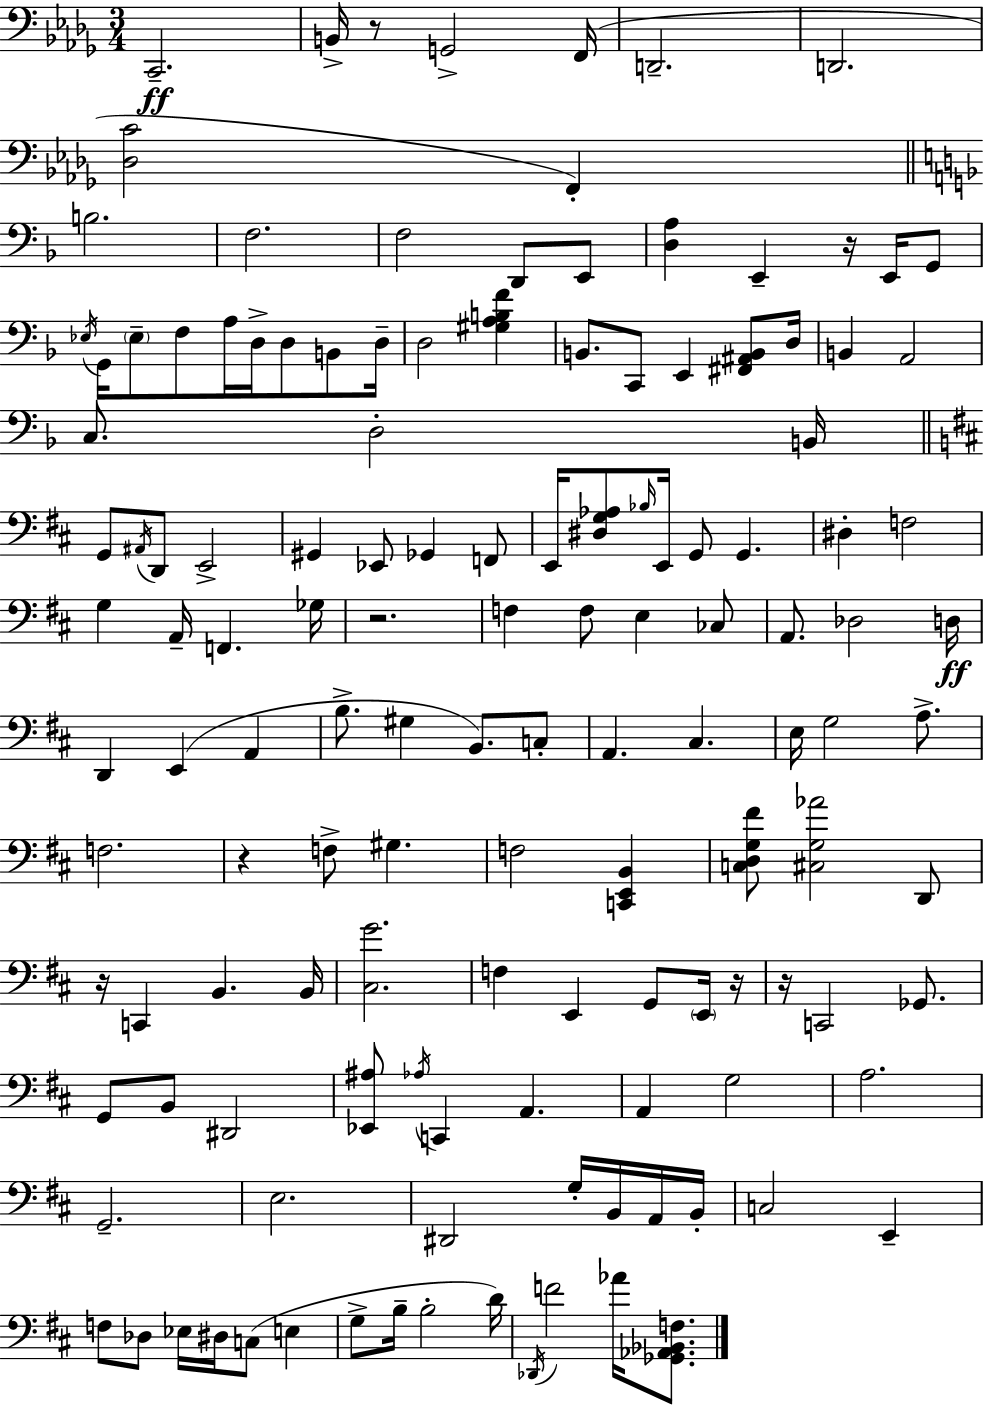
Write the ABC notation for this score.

X:1
T:
M:3/4
L:1/8
K:Bbm clef=bass
!ff!!tenuto!C,,6 | !accent!=B,,/2 z !accent!=G,,4 (F,,/2 | !tenuto!=D,,6 | =D,,6 |
[D,C]4 .F,,2) ||
K:Dm clef=bass
=B,6 | F,6 | F,4 D,, E,, | [D,A,]2 !tenuto!E,,2 z/2 E,,/2 G,, |
{/_E,/2} G,,/2 !tenuto!_E, F, A,/2 !accent!D,/2 D, =B,, !tenuto!D,/2 | D,4 [^G,A,=B,F]2 | =B,,3/2 C,, E,,2 [^F,,^A,,=B,,] D,/2 | =B,,2 A,,4 |
C,3/2 .D,4 =B,,/2 ||
K:D clef=bass
G,, {/^A,,/2} D,, !accent!E,,4 | ^G,,2 _E,, _G,,2 =F,, | E,,/2 [^D,G,_A,] {_B,/2} E,,/2 G,, G,,3 | .^D,2 =F,4 |
G,2 !tenuto!A,,/2 =F,,3 _G,/2 | z6 | =F,2 =F, E,2 _C, | A,,3/2 _D,4 !ff!=D,/2 |
D,,2 (E,,2 A,,2 | !accent!B,3/2 ^G,2 B,,3/2) .=C, | A,,3 C,3 | E,/2 G,4 !accent!A,3/2 |
=F,6 | z2 !accent!=F, ^G,3 | =F,4 [=C,,E,,B,,]2 | [=C,D,G,F] [^C,G,_A]4 D,, |
z/2 =C,,2 B,,3 B,,/2 | [C,G]6 | =F,2 E,,2 G,, E,,/2 z/2 | z/2 =C,,4 _G,,3/2 |
G,, B,, ^D,,4 | [_E,,^A,] {/_A,/2} =C,,2 =A,,3 | A,,2 G,4 | A,6 |
!tenuto!G,,6 | E,6 | ^D,,4 .G,/2 B,,/2 A,,/2 .B,,/2 | =C,4 !tenuto!E,,2 |
=F, _D, _E,/2 ^D,/2 (=C, =E,2 | !accent!G, !tenuto!B,/2 .B,4 D/2) | {/_D,,/2} =F4 _A/2 [_G,,_A,,_B,,=F,]3/2 |]